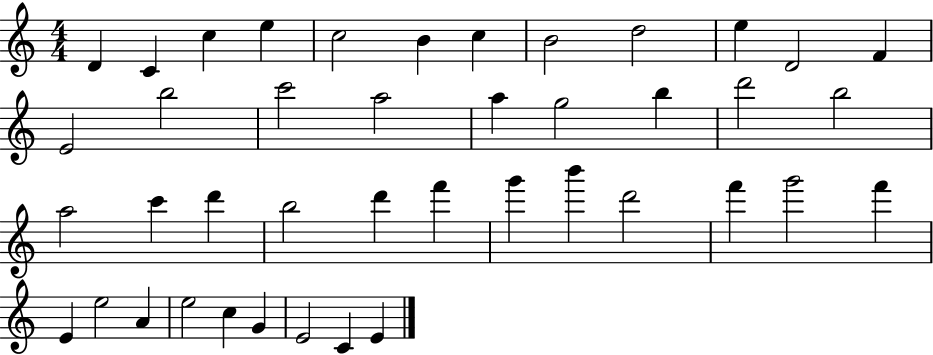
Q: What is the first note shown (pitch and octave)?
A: D4